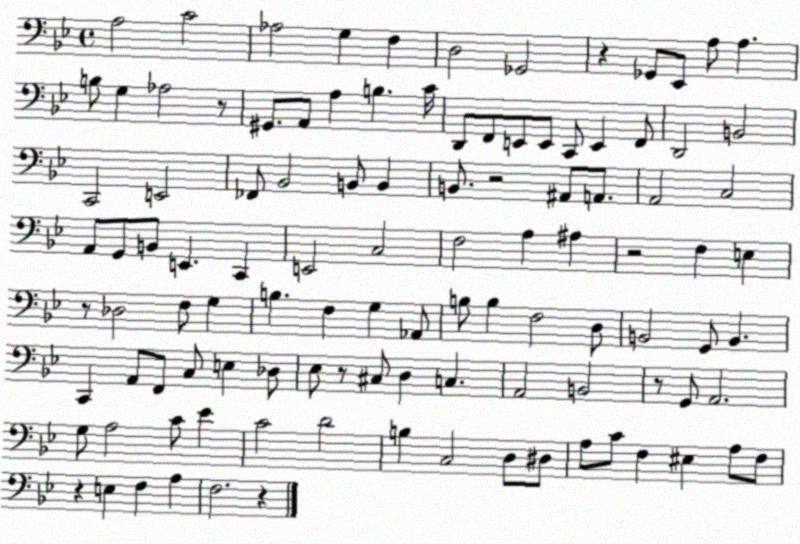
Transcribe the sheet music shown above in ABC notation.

X:1
T:
M:C
L:1/8
K:Bb clef=bass
A,4 C4 | _A,4 G,2 F,2 | D,4 _G,,4 | z2 _G,, E,, A, A,3 |
=B, G,2 _A,4 z | ^G,,3/2 A,, A,2 =B,3 C/2 | D,, F,, =E,, =E,, C,, =E,,2 F,, | D,,4 =B,,4 |
C,,4 =E,,4 | _F,, B,,4 =B,, =B,,2 | =B,,3/2 z4 ^A,, =A,,3/2 | A,,4 C,4 |
A,, G,, =B,, =E,,3 C,,2 | =E,,4 C,4 | F,4 A,2 ^A,2 | z4 F,2 =E,2 |
z _D,4 F, G,2 | =B,3 F,2 G,2 _A,, | =B, =B,2 F,4 D, | =B,,4 G,, =B,,3 |
C,,2 A,, F,, C, =E,2 _D, | E, z ^C, D,2 =C,3 | A,,4 =B,,4 | z G,, A,,6 |
G, A,4 C E2 | C4 D4 | =B,2 C,4 D, ^D, | A, C F,2 ^E,2 A, F, |
z2 =E,2 F,2 A,2 | F,6 z2 |]